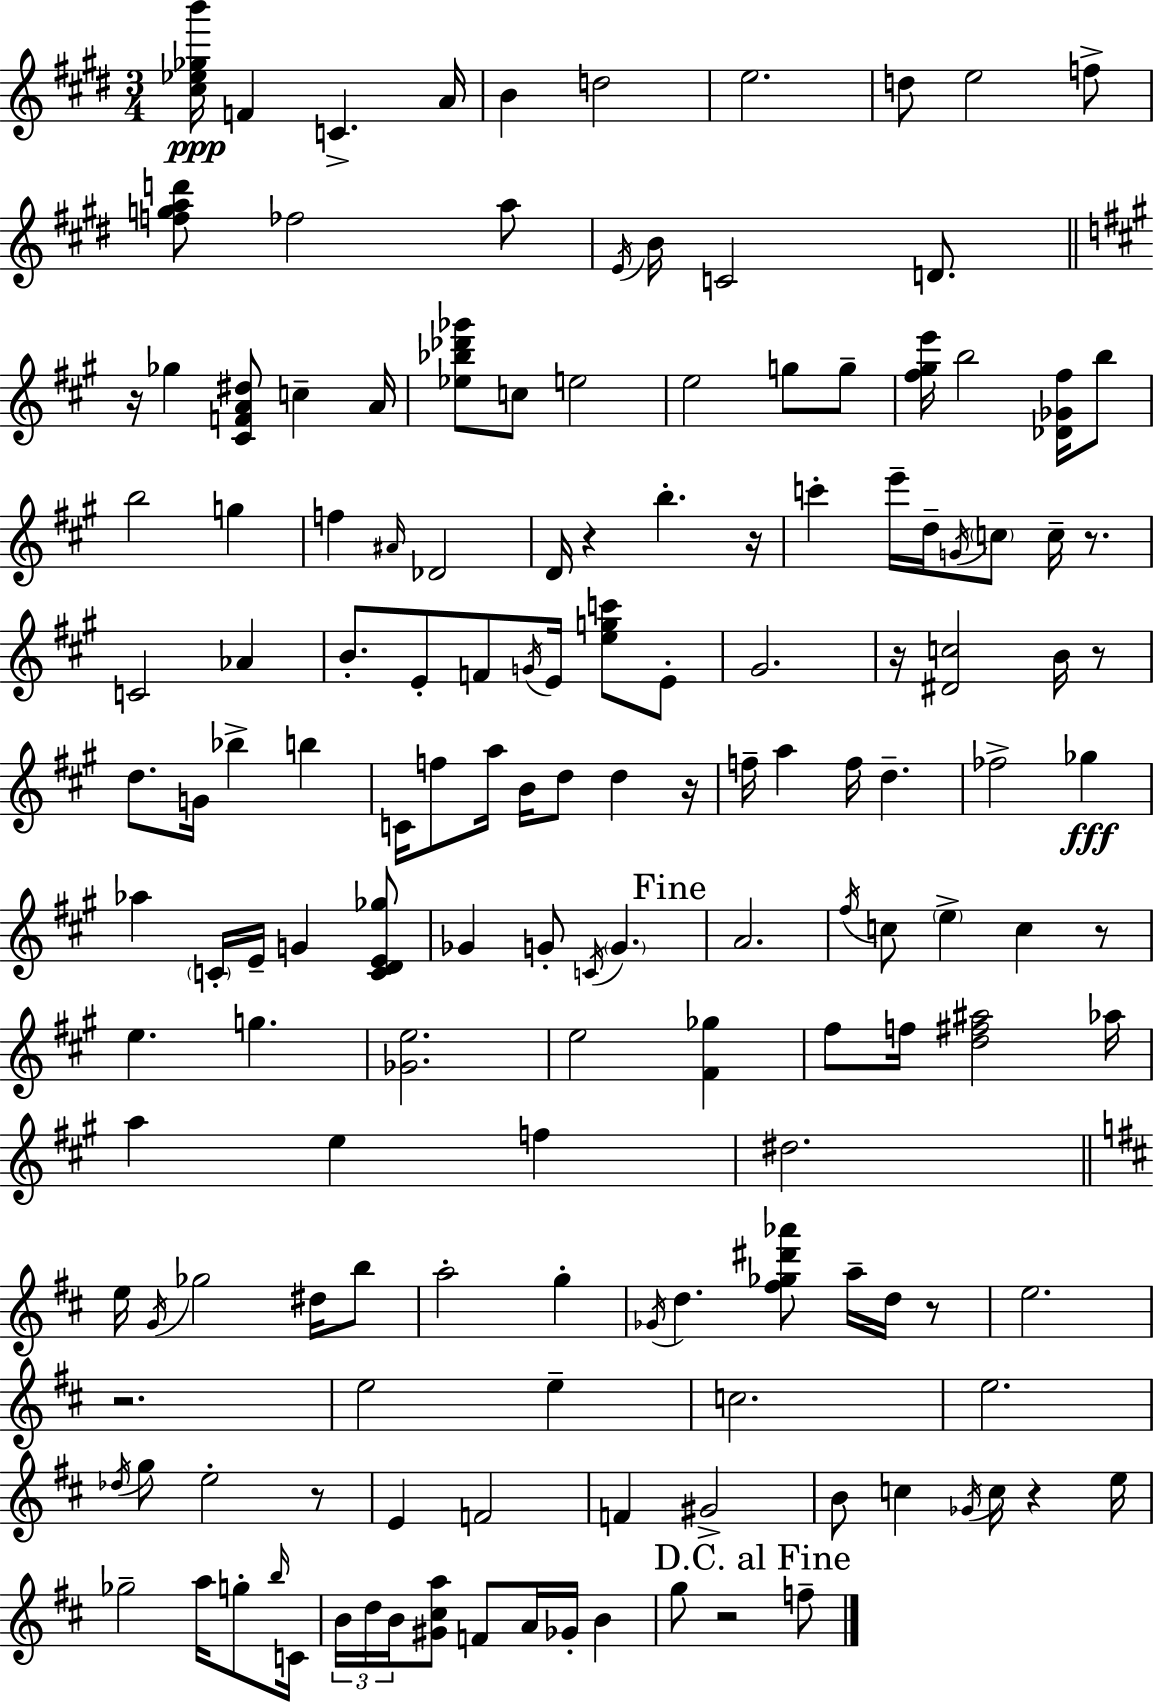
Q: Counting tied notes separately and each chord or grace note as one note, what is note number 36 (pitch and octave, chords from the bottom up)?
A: Db4